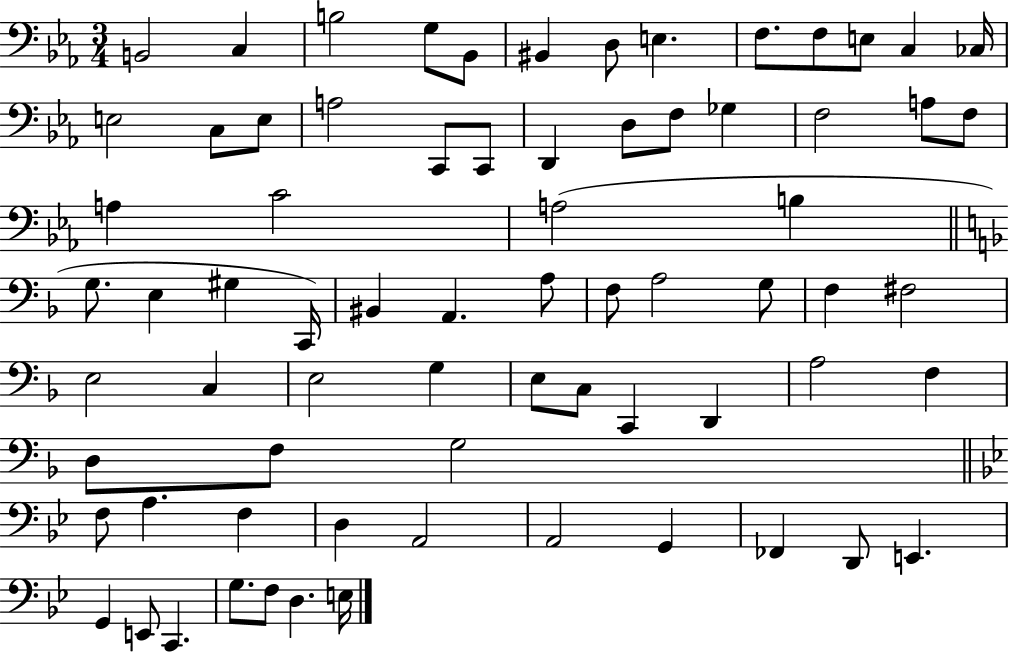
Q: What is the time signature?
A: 3/4